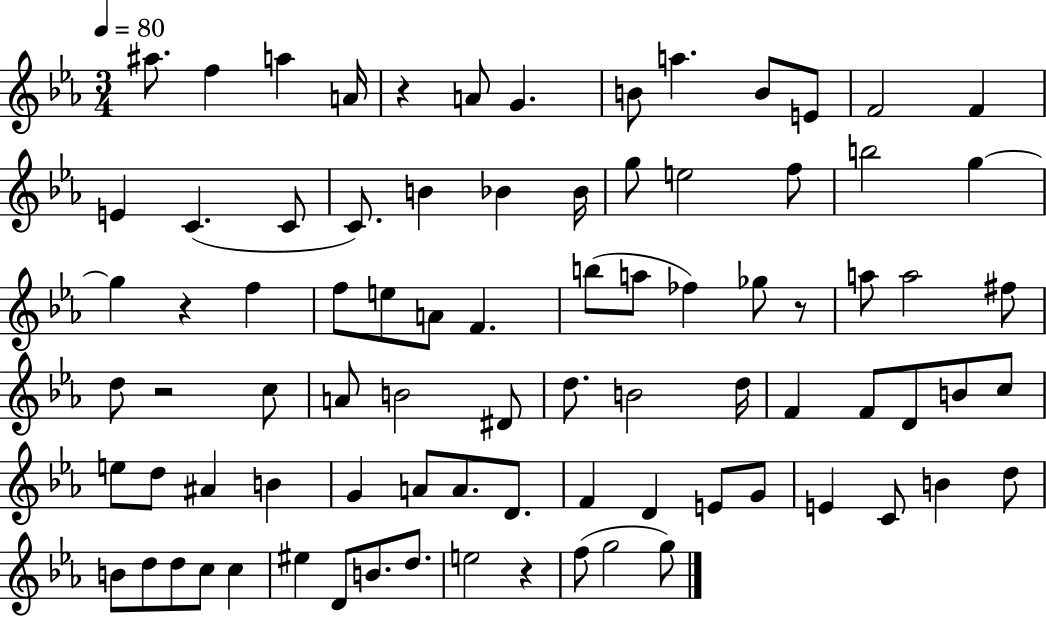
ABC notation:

X:1
T:
M:3/4
L:1/8
Q:1/4=80
K:Eb
^a3/2 f2 =a2 =A/2 | z2 =A G3 | =B =a3 =B =E | F4 F2 |
=E2 (C3 C | C3/2) =B2 _B2 _B/2 | g =e4 f | =b4 g2- |
g2 z2 f2 | f =e =A F3 | (=b =a _f2) _g z | =a =a4 ^f |
d z4 c | =A =B4 ^D | d3/2 =B4 d/2 | F2 F D =B c |
=e d ^A2 =B2 | G2 =A =A3/2 D3/2 | F2 D2 =E G | =E2 C =B2 d |
=B d d c c2 | ^e2 D =B3/2 d3/2 | =e4 z2 | (f g4 g) |]